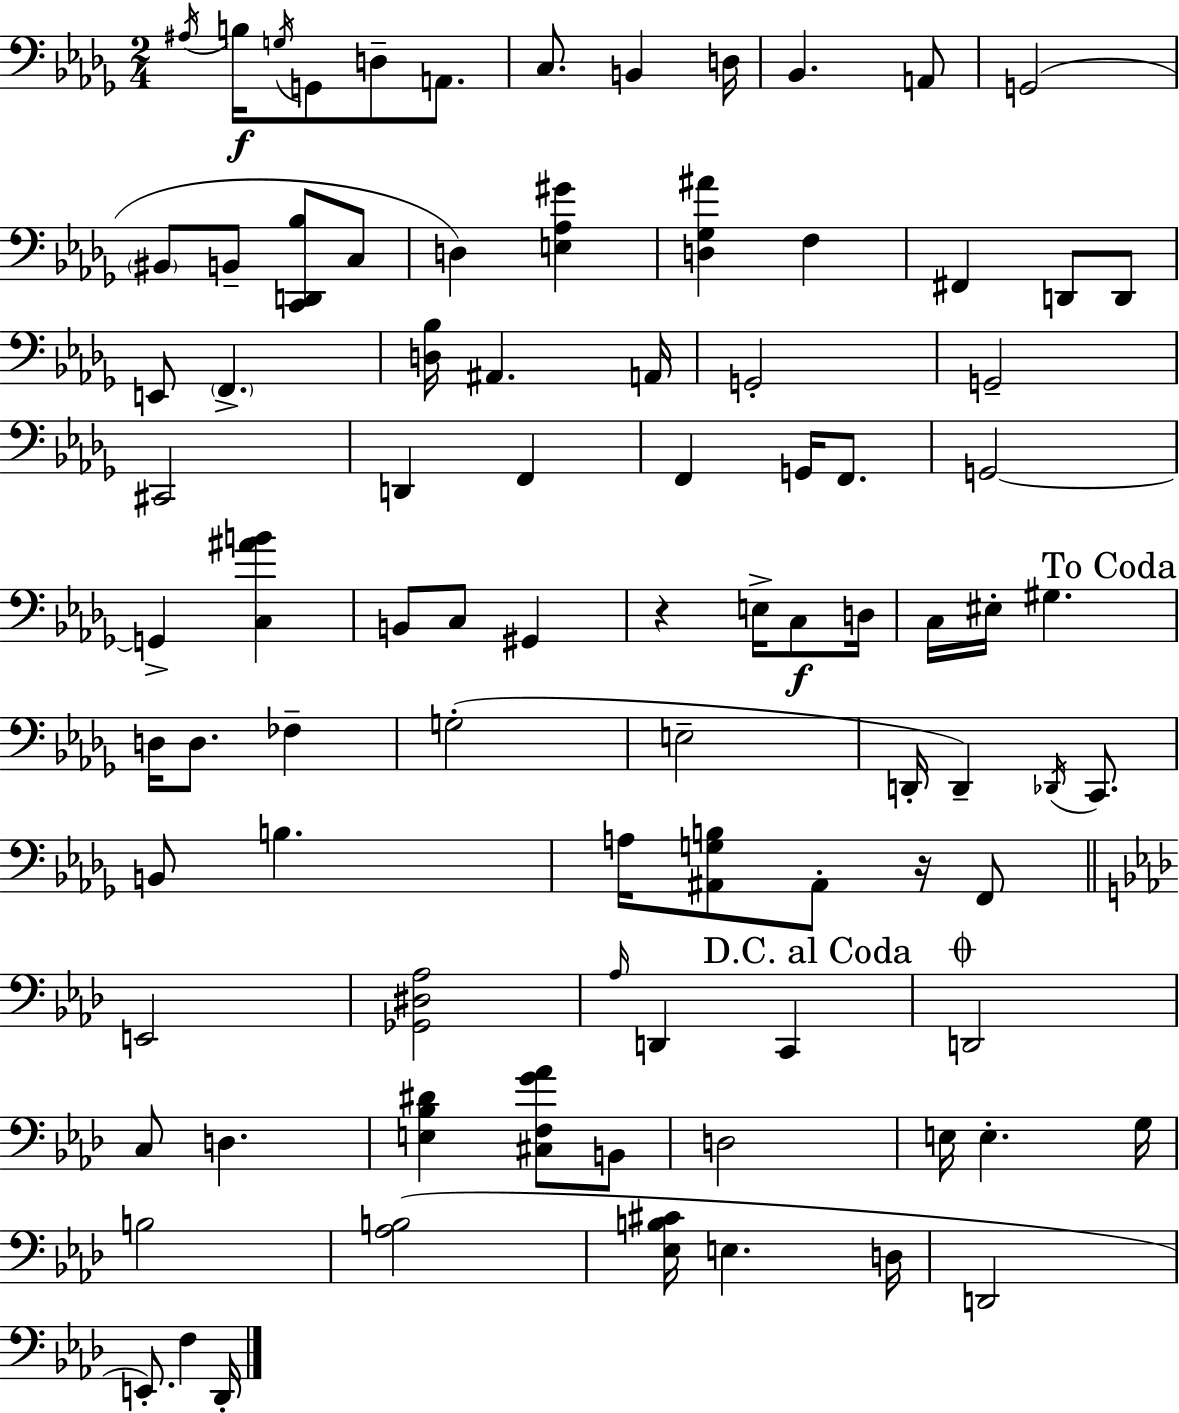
{A#3/s} B3/s {G3/s} G2/e D3/e A2/e. C3/e. B2/q D3/s Bb2/q. A2/e G2/h B#2/e B2/e [C2,D2,Bb3]/e C3/e D3/q [E3,Ab3,G#4]/q [D3,Gb3,A#4]/q F3/q F#2/q D2/e D2/e E2/e F2/q. [D3,Bb3]/s A#2/q. A2/s G2/h G2/h C#2/h D2/q F2/q F2/q G2/s F2/e. G2/h G2/q [C3,A#4,B4]/q B2/e C3/e G#2/q R/q E3/s C3/e D3/s C3/s E#3/s G#3/q. D3/s D3/e. Fb3/q G3/h E3/h D2/s D2/q {Db2/s} C2/e. B2/e B3/q. A3/s [A#2,G3,B3]/e A#2/e R/s F2/e E2/h [Gb2,D#3,Ab3]/h {Ab3/s} D2/q C2/q D2/h C3/e D3/q. [E3,Bb3,D#4]/q [C#3,F3,G4,Ab4]/e B2/e D3/h E3/s E3/q. G3/s B3/h [Ab3,B3]/h [Eb3,B3,C#4]/s E3/q. D3/s D2/h E2/e. F3/q Db2/s